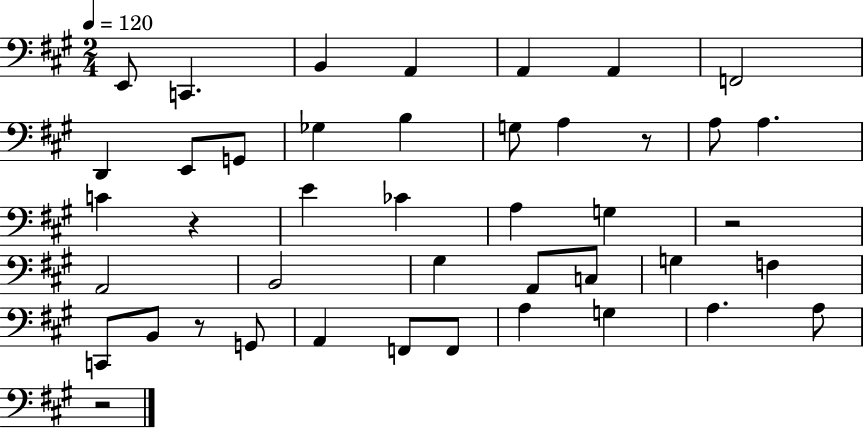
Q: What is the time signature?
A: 2/4